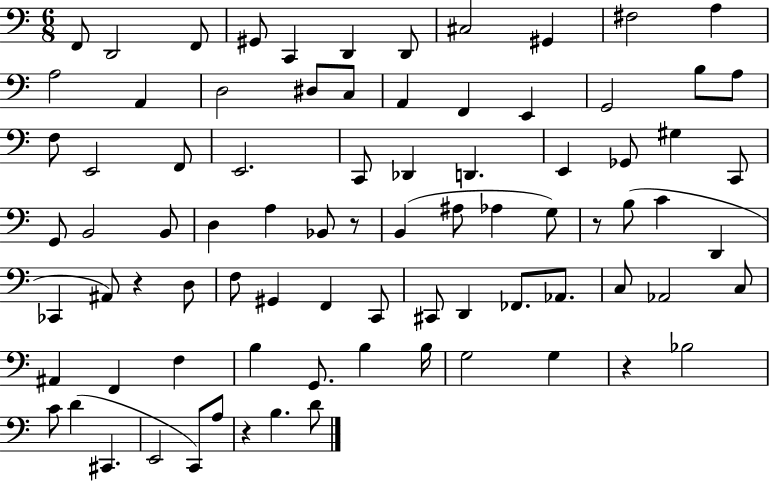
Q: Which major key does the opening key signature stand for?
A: C major